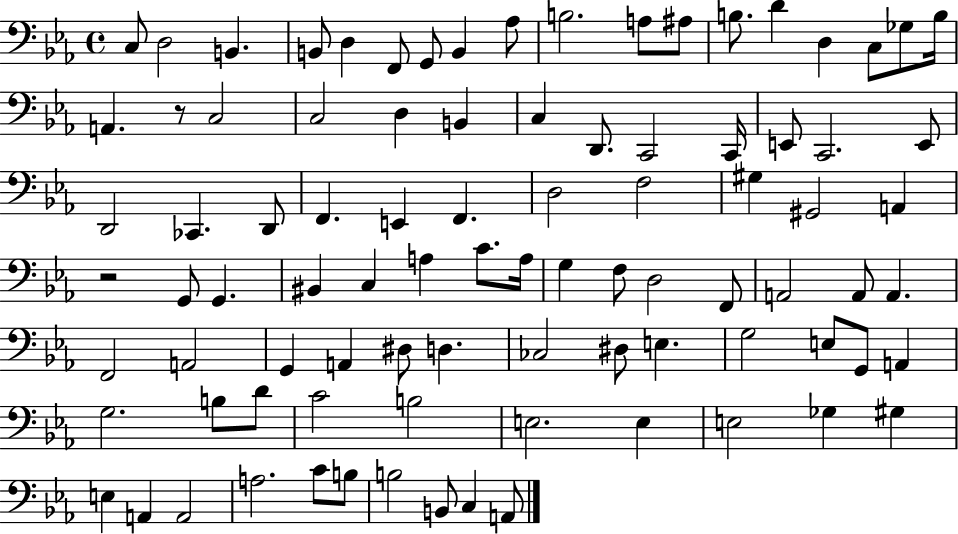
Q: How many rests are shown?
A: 2